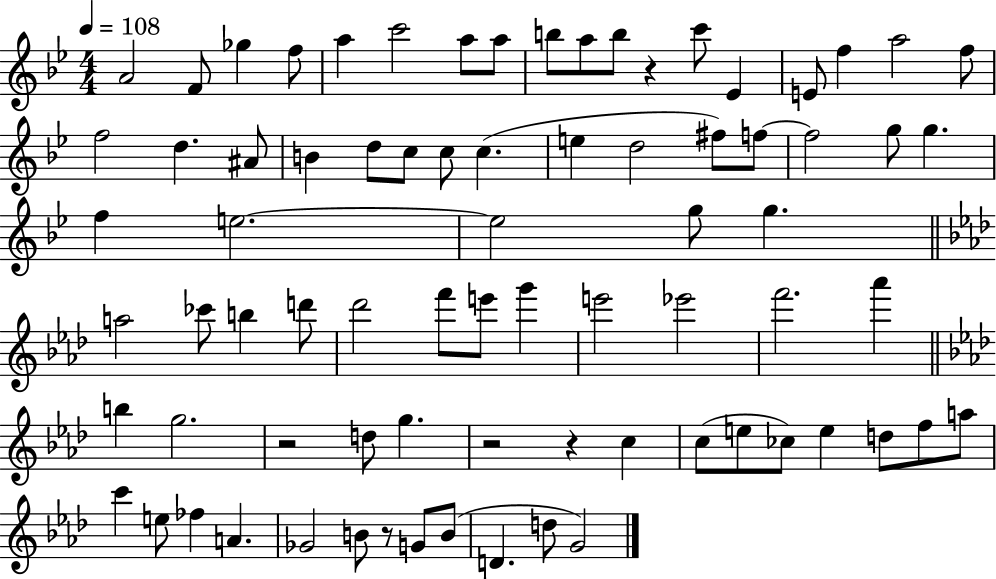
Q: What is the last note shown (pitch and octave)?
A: G4